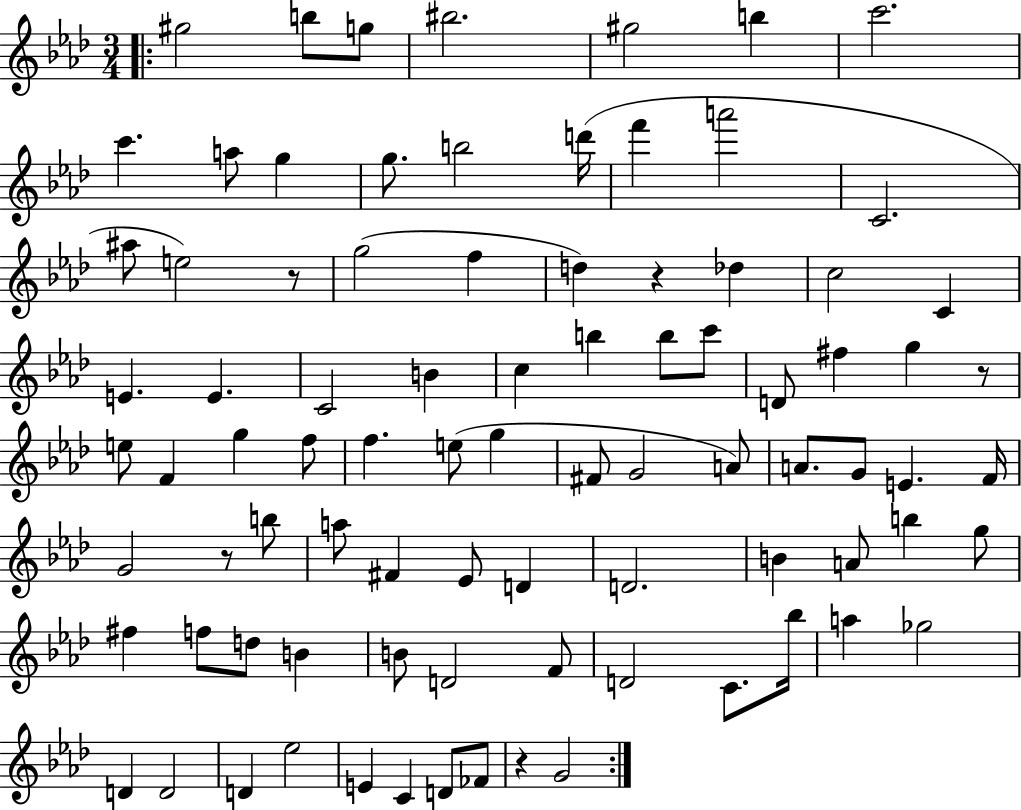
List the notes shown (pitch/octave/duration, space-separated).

G#5/h B5/e G5/e B#5/h. G#5/h B5/q C6/h. C6/q. A5/e G5/q G5/e. B5/h D6/s F6/q A6/h C4/h. A#5/e E5/h R/e G5/h F5/q D5/q R/q Db5/q C5/h C4/q E4/q. E4/q. C4/h B4/q C5/q B5/q B5/e C6/e D4/e F#5/q G5/q R/e E5/e F4/q G5/q F5/e F5/q. E5/e G5/q F#4/e G4/h A4/e A4/e. G4/e E4/q. F4/s G4/h R/e B5/e A5/e F#4/q Eb4/e D4/q D4/h. B4/q A4/e B5/q G5/e F#5/q F5/e D5/e B4/q B4/e D4/h F4/e D4/h C4/e. Bb5/s A5/q Gb5/h D4/q D4/h D4/q Eb5/h E4/q C4/q D4/e Fb4/e R/q G4/h